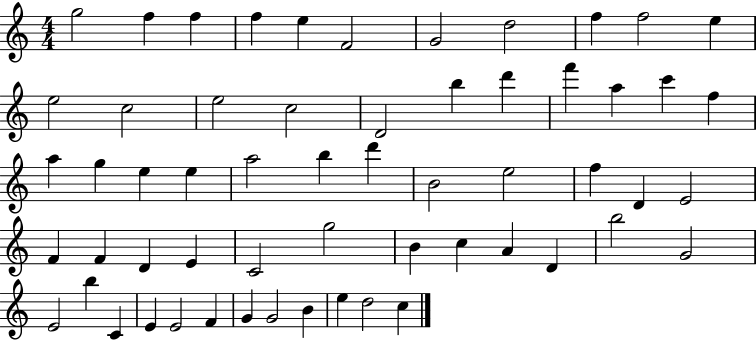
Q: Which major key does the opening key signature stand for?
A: C major